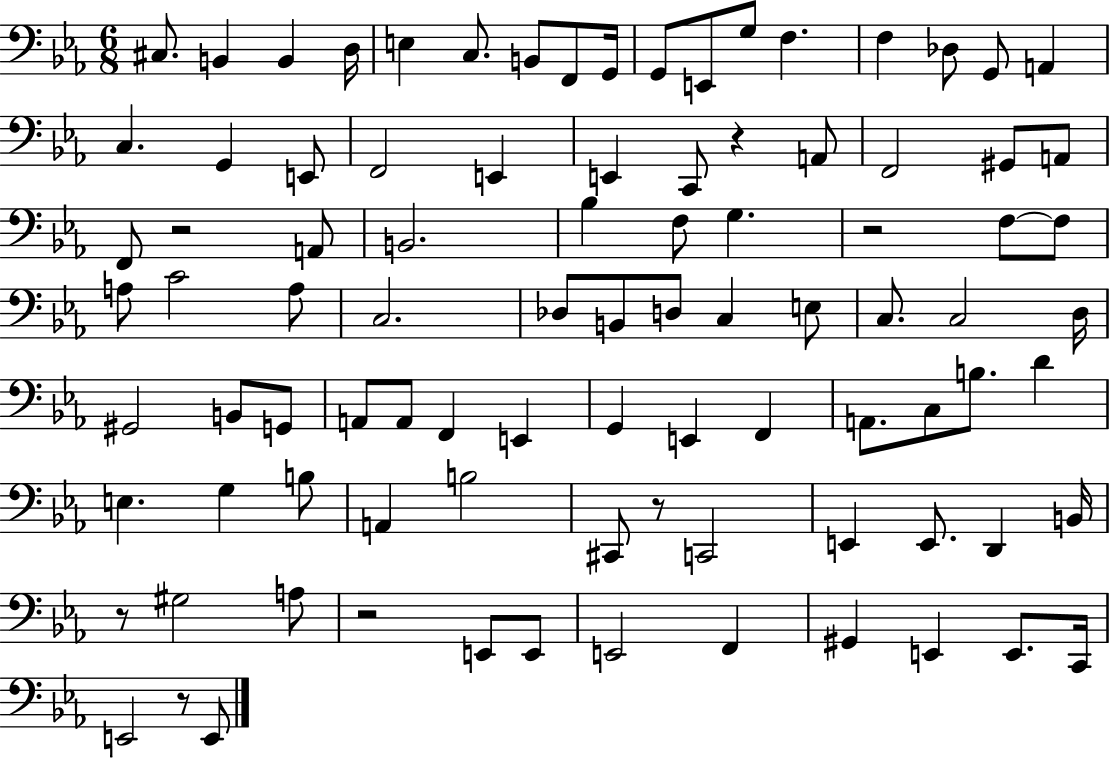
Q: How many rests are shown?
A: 7